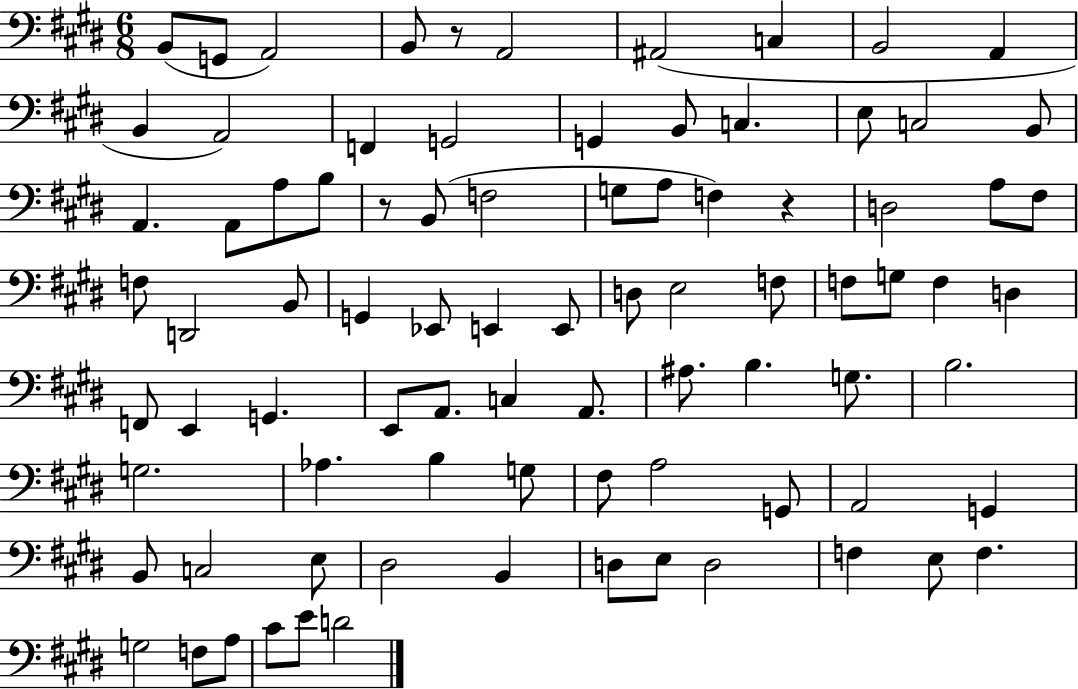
{
  \clef bass
  \numericTimeSignature
  \time 6/8
  \key e \major
  b,8( g,8 a,2) | b,8 r8 a,2 | ais,2( c4 | b,2 a,4 | \break b,4 a,2) | f,4 g,2 | g,4 b,8 c4. | e8 c2 b,8 | \break a,4. a,8 a8 b8 | r8 b,8( f2 | g8 a8 f4) r4 | d2 a8 fis8 | \break f8 d,2 b,8 | g,4 ees,8 e,4 e,8 | d8 e2 f8 | f8 g8 f4 d4 | \break f,8 e,4 g,4. | e,8 a,8. c4 a,8. | ais8. b4. g8. | b2. | \break g2. | aes4. b4 g8 | fis8 a2 g,8 | a,2 g,4 | \break b,8 c2 e8 | dis2 b,4 | d8 e8 d2 | f4 e8 f4. | \break g2 f8 a8 | cis'8 e'8 d'2 | \bar "|."
}